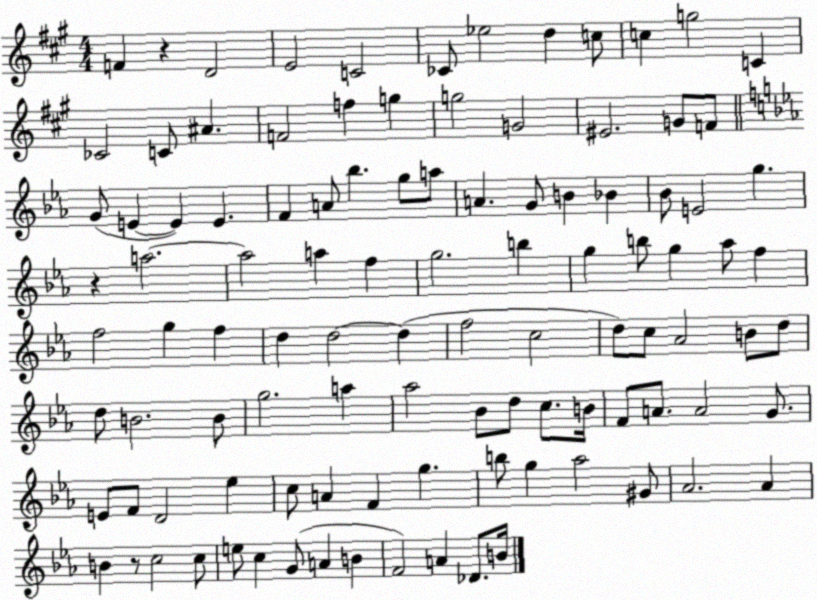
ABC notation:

X:1
T:
M:4/4
L:1/8
K:A
=F2 z2 D4 | E4 =C4 | _C _e4 d2 =c | =c2 =g4 =C2 |
_C4 =C ^A3 | =F4 =f2 =g2 | =g4 =G4 | ^E6 =G =F ||
K:Cm
(G =E2- =E2) =E3 | F2 =A b3 g =a | =A3 G =B2 _B2 | B =E4 g3 |
z2 =a6- | =a4 =a2 f2 | g6 =b2 | g2 =b g2 a f2 |
f4 g2 f2 | d2 d4- (d2 | f4 c4 | d) c A4 =B d |
d =B6 =B | g6 =a2 | a4 B d c3/2 =B/2 | F =A3/2 =A4 G3/2 |
=E F D4 _e2 | c =A2 F2 g3 | =b g2 a4 ^G | A6 A2 |
=B2 z c4 c | =e c2 (G =A2 =B2 | F4) =A2 _D3/2 =B/2 |]